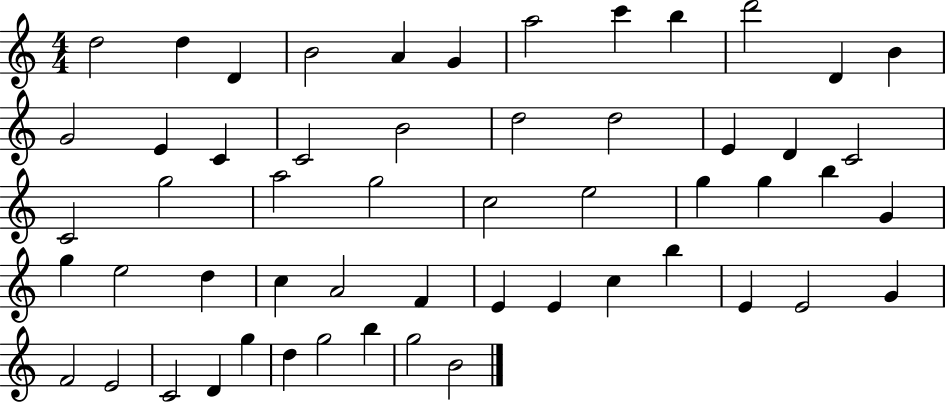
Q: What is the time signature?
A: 4/4